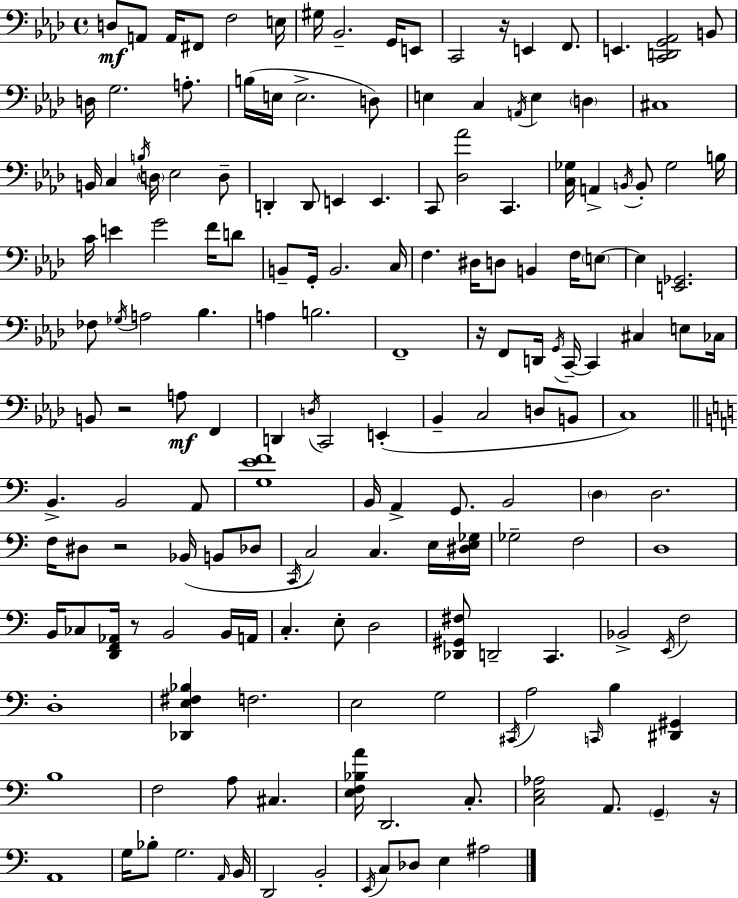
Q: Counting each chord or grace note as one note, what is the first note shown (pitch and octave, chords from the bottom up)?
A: D3